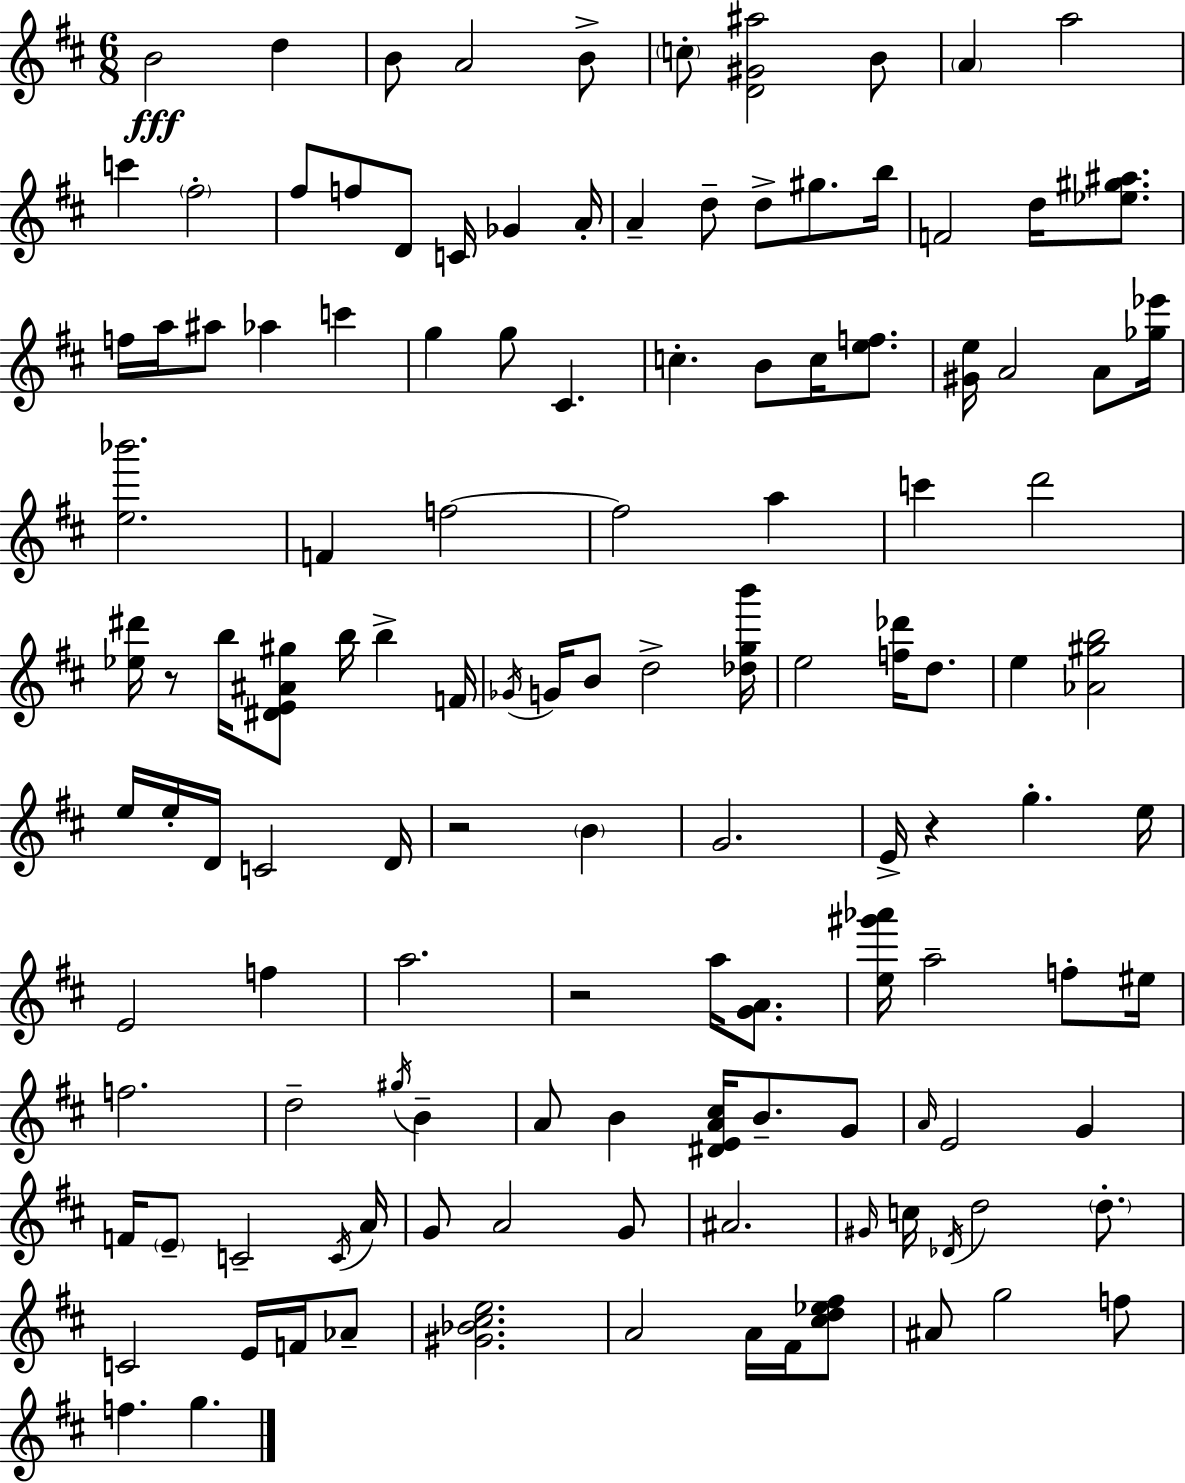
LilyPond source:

{
  \clef treble
  \numericTimeSignature
  \time 6/8
  \key d \major
  b'2\fff d''4 | b'8 a'2 b'8-> | \parenthesize c''8-. <d' gis' ais''>2 b'8 | \parenthesize a'4 a''2 | \break c'''4 \parenthesize fis''2-. | fis''8 f''8 d'8 c'16 ges'4 a'16-. | a'4-- d''8-- d''8-> gis''8. b''16 | f'2 d''16 <ees'' gis'' ais''>8. | \break f''16 a''16 ais''8 aes''4 c'''4 | g''4 g''8 cis'4. | c''4.-. b'8 c''16 <e'' f''>8. | <gis' e''>16 a'2 a'8 <ges'' ees'''>16 | \break <e'' bes'''>2. | f'4 f''2~ | f''2 a''4 | c'''4 d'''2 | \break <ees'' dis'''>16 r8 b''16 <dis' e' ais' gis''>8 b''16 b''4-> f'16 | \acciaccatura { ges'16 } g'16 b'8 d''2-> <des'' g'' b'''>16 | e''2 <f'' des'''>16 d''8. | e''4 <aes' gis'' b''>2 | \break e''16 e''16-. d'16 c'2 d'16 | r2 \parenthesize b'4 | g'2. | e'16-> r4 g''4.-. e''16 | \break e'2 f''4 | a''2. | r2 a''16 <g' a'>8. | <e'' gis''' aes'''>16 a''2-- f''8-. eis''16 | \break f''2. | d''2-- \acciaccatura { gis''16 } b'4-- | a'8 b'4 <dis' e' a' cis''>16 b'8.-- g'8 | \grace { a'16 } e'2 g'4 | \break f'16 \parenthesize e'8-- c'2-- \acciaccatura { c'16 } a'16 | g'8 a'2 g'8 | ais'2. | \grace { gis'16 } c''16 \acciaccatura { des'16 } d''2 \parenthesize d''8.-. | \break c'2 e'16 f'16 aes'8-- | <gis' bes' cis'' e''>2. | a'2 a'16 fis'16 <cis'' d'' ees'' fis''>8 | ais'8 g''2 f''8 | \break f''4. g''4. | \bar "|."
}